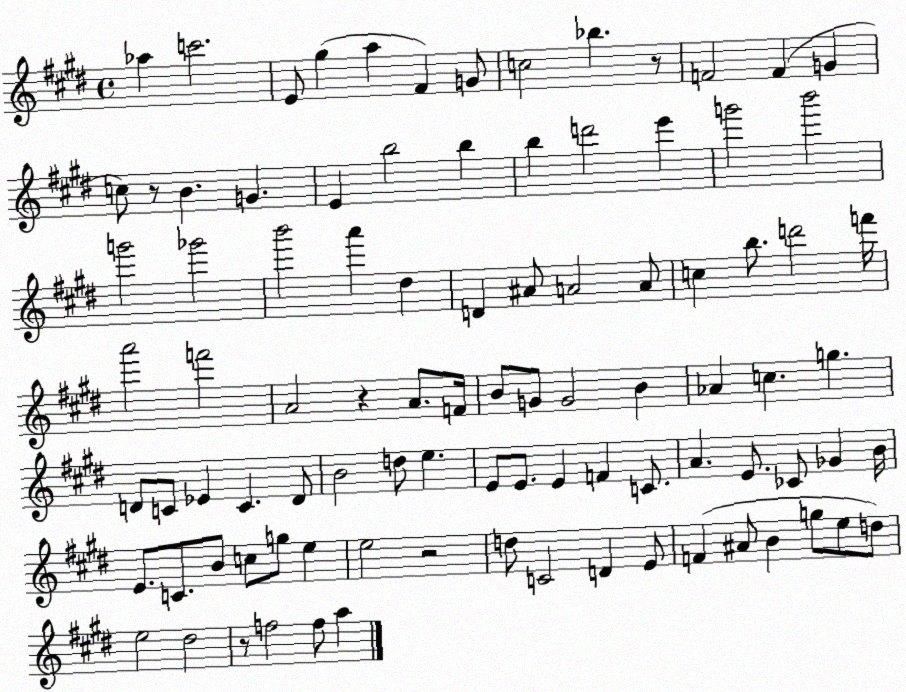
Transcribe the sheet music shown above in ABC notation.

X:1
T:
M:C
L:1/8
K:E
_a2 =c'6 | E (g2 a2 F2) =G | =c4 _b3 z | =F4 (=F2 =G2 |
=c) z B3 =G3 | E2 b4 b2 | b2 =d'4 e'2 | =g'4 b'4 |
=g'4 _g'4 | b'4 a'2 d2 | =D2 ^A =A4 =A | =c2 b3/2 =d'4 =f'/2 |
a'4 =f'4 | A4 z2 A3/2 =F/2 | B =G =G4 B2 | _A2 =c3 =g3 |
=D =C _E2 =C3 =D | B4 =d e3 | E E3/2 E2 =F2 =C3/2 | A3 E3/2 _C _G2 B/2 |
E3/2 =C3/2 B =c =g e2 | e4 z4 | =d =C4 =D2 E | (=F2 ^A B2 =g e =d) |
e4 d4 | z =f4 =f a2 |]